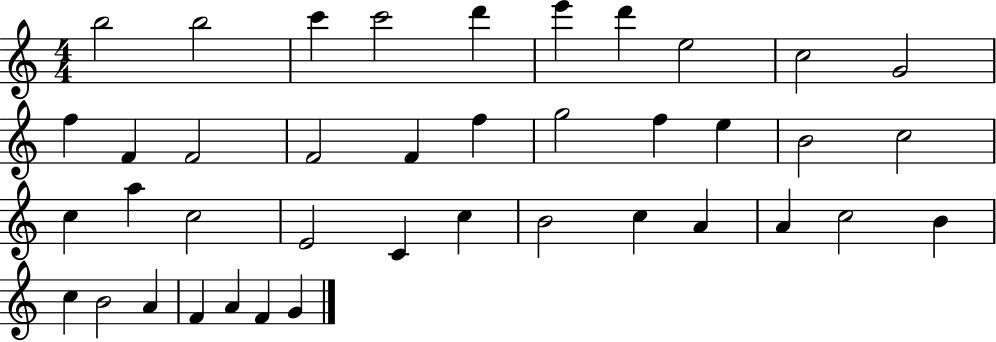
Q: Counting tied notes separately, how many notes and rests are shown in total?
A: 40